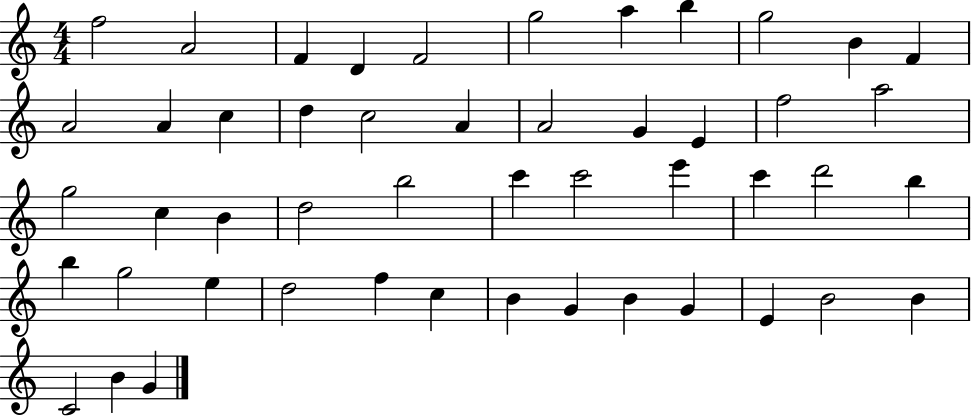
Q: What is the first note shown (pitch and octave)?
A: F5